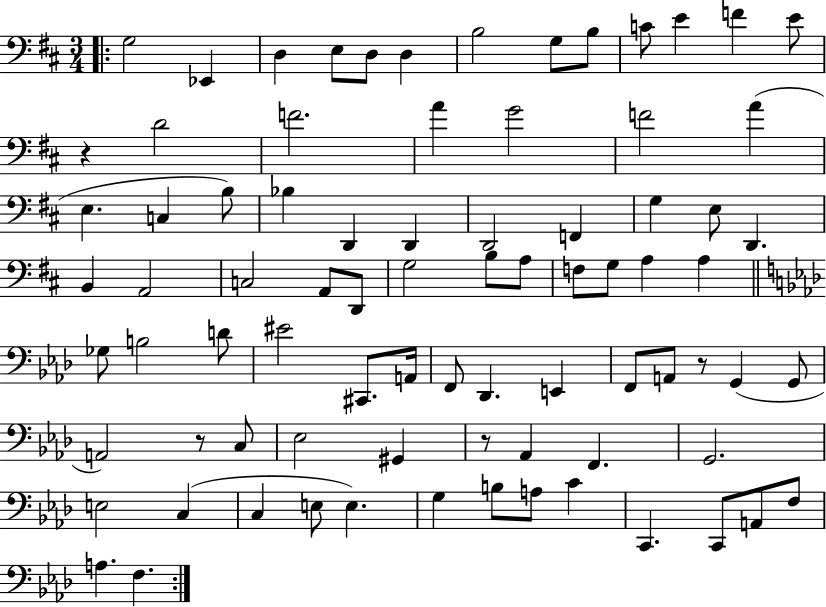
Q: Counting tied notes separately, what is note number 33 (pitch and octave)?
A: C3